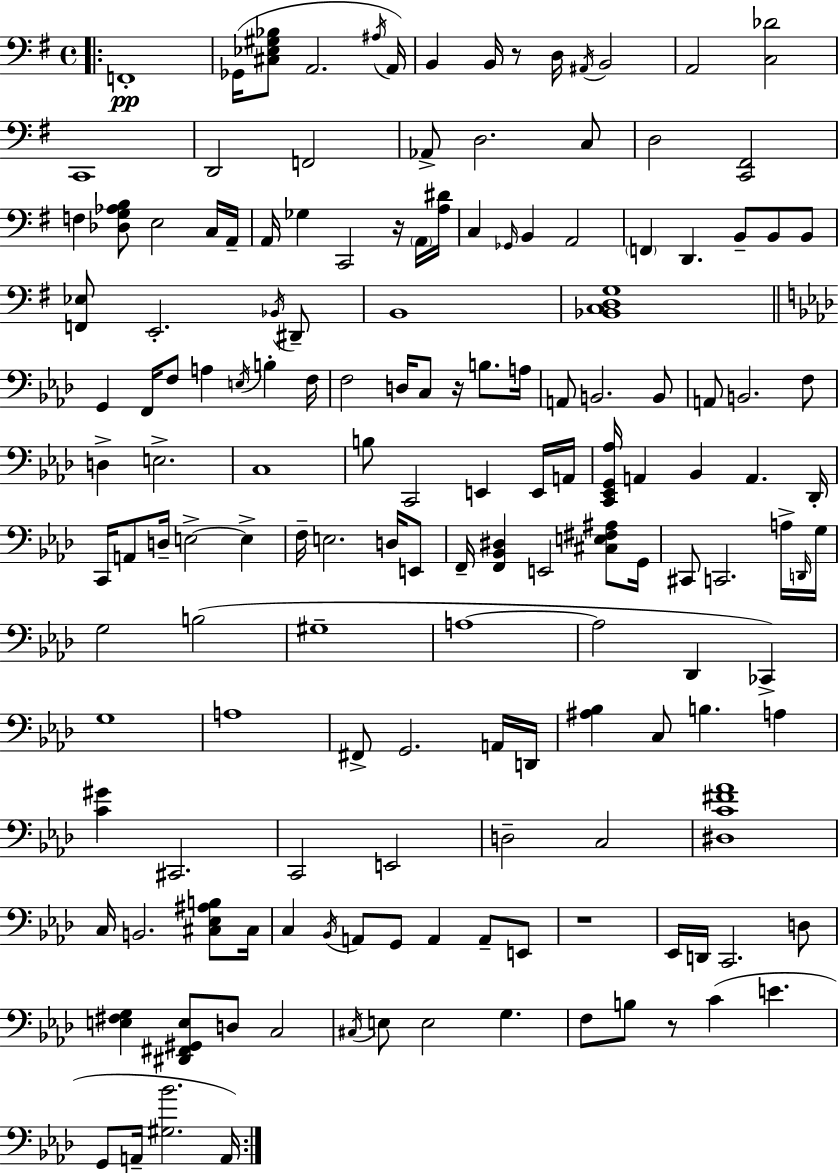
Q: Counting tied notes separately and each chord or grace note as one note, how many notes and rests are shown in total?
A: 156